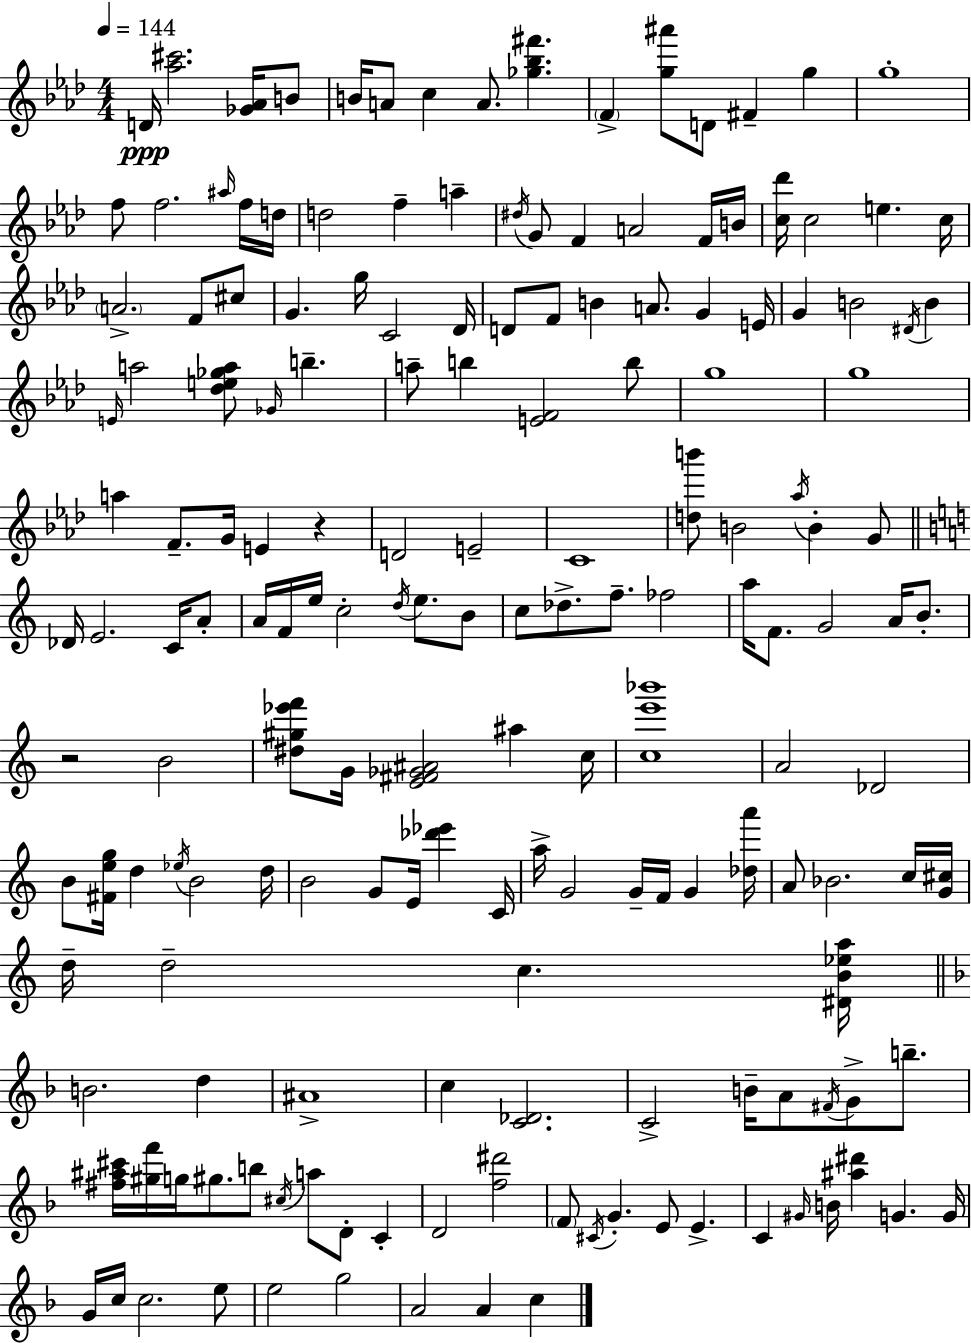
X:1
T:
M:4/4
L:1/8
Q:1/4=144
K:Ab
!ppp!=D/2 [a^c']6 [_GA]/2 =B | =B/2 =A c2 =A3/2 [_g_b^f']3 | !accent!F2 [g^a'] =D !tenuto!^F2 g2 | .g8 |
f f6 {^a/2} f/2 =d/2 | =d4 !tenuto!f2 !tenuto!=a2 | {/^d/2} G F2 =A4 F/2 =B/2 | [cd']/2 c4 =e3 c/2 |
!accent!=A6 F ^c | G3 g/2 C4 D/2 | =D F =B2 =A3/2 G2 =E/2 | G2 =B4 {/^D/2} =B2 |
{=E/2} =a4 [d=e_g=a] {_G/2} !tenuto!=b3 | !tenuto!=a =b2 [=EF]4 =b | g8 | g8 |
=a2 !tenuto!F3/2 G/2 =E2 z2 | =D4 !tenuto!=E4 | C8 | [=d=b'] =B4 {/a/2} .=B2 G ||
K:Am
_D/2 E6 C/2 .A | A/2 F/2 e/2 .c4 {/d/2} e3/2 B | c !accent!_d3/2 !tenuto!f3/2 _f4 | a/2 F3/2 G4 A/2 .B3/2 |
z4 B4 | [^d^g_e'f'] =G/2 [=E^F_G^A]4 ^a2 c/2 | [ce'_b']8 | A4 _D4 |
B [^Feg]/2 d2 {/_e/2} B4 d/2 | B4 G E/2 [_d'_e']2 C/2 | !accent!a/2 G4 !tenuto!G/2 F/2 G2 [_da']/2 | A _B6 c/2 [G^c]/2 |
!tenuto!d/2 !tenuto!d4 c3 [^DB_ea]/2 ||
K:Dm
=B6 d2 | !accent!^A8 | c2 [C_D]6 | !accent!C4 !tenuto!=B/2 A {/^F/2} !accent!G !tenuto!=b3/2 |
[^f^a^c']/2 [^g=f']/2 =g/2 ^g3/2 =b {/^c/2} =a .D .=C2 | D4 [f^d']4 | F {/^C/2} .G3 E !accent!E3 | C2 {^G/2} =B/2 [^a^d']2 =G3 =G/2 |
G/2 c/2 c6 e | e4 g4 | A4 A2 c2 |]